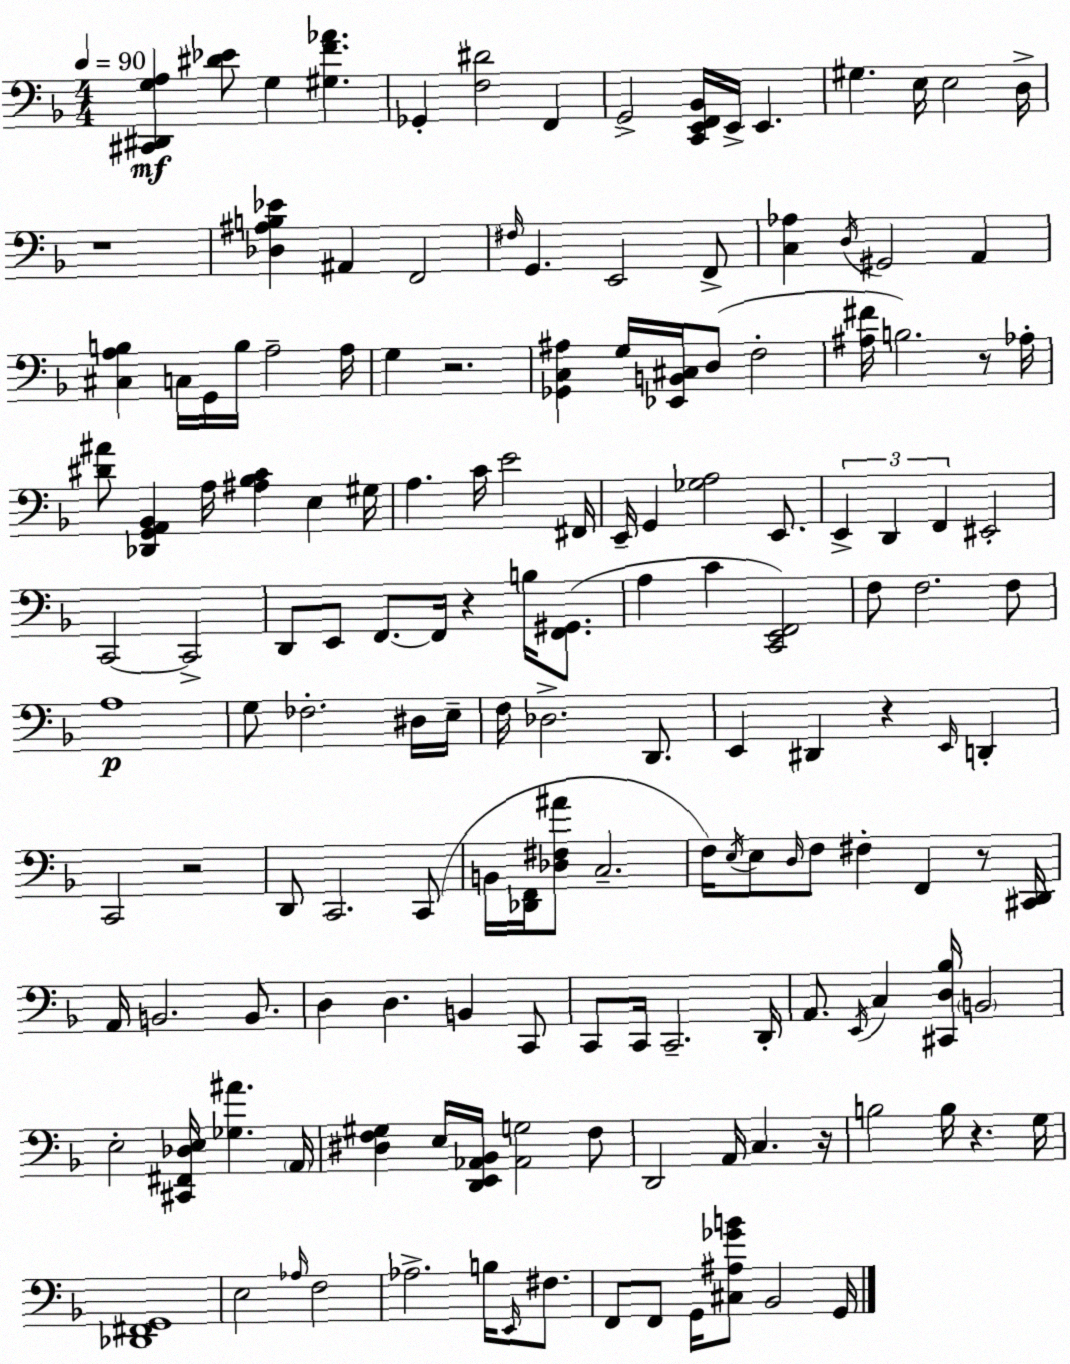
X:1
T:
M:4/4
L:1/8
Q:1/4=90
K:Dm clef=bass
!mf![^C,,^D,,G,A,]2 [^D_E] G,2 [^G,F_A]3 | ._G,,2 [F,^D]4 F,,2 | !accent!G,,4 [C,,E,,F,,B,,]/2 !accent!E,,/2 E,,3 | ^G,3 E,/2 E,4 !accent!D,/2 |
z8 | [_D,^A,=B,_E]2 ^A,,2 F,,4 | {^F,/2} G,,3 E,,4 !accent!=F,, | [C,_A,]2 {/D,/2} ^G,,4 =A,,2 |
[^C,A,=B,]2 =C,/2 G,,/2 =B,/2 !tenuto!A,4 A,/2 | G,2 z6 | [_G,,C,^A,]2 =G,/2 [_E,,=B,,^C,]/2 (D, .F,4 | [^A,^F]/2 =B,6) z ._A,/2 |
[^D^A] [_D,,G,,=A,,B,,]2 =A,/2 [^A,B,C]2 E,2 ^G,/2 | A,3 C/2 E4 ^F,,/2 | !tenuto!E,,/2 G,,2 [_G,A,]4 E,,3/2 | (3!accent!E,,2 D,,2 F,,2 .^E,,4 |
C,,4- !accent!C,,4 | D,, E,, F,,3/2- F,,/2 z2 =B,/2 ([F,,^G,,]3/2 | A,2 C2 [C,,E,,F,,]4) | F, F,6 F, |
!p!A,8 | G, ._F,6 ^D,/2 !tenuto!E,/2 | F,/2 !accent!_D,6 =D,,3/2 | E,,2 ^D,,2 z2 {E,,/2} .=D,,2 |
C,,4 z4 | D,, C,,6 (C,, | =B,,/2 [_D,,F,,]/2 [_D,^F,^A] !tenuto!C,6 | F,/2) {/E,/2} E, {D,/2} F, .^F,2 =F,,2 z [^C,,D,,]/2 |
A,,/2 =B,,6 =B,,3/2 | D,2 D,3 =B,,2 C,, | C,, C,,/2 !tenuto!C,,6 .D,,/2 | A,,3/2 {/E,,/2} C,2 [^C,,D,B,]/2 =B,,4 |
.E,4 [^C,,^F,,_D,E,]/2 [_G,^A]3 =A,,/2 | [^D,F,^G,]2 E,/2 [=D,,E,,_A,,B,,]/2 [_A,,=G,]4 F, | D,,4 A,,/2 C,3 z/2 | =B,4 =B,/2 z3 G,/2 |
[_D,,^F,,G,,]8 | E,4 {_A,/2} F,4 | !accent!_A,6 =B,/2 {E,,/2} ^F,3/2 | F,, F,, G,,/2 [^C,^A,_G=B] _B,,4 =G,,/2 |]